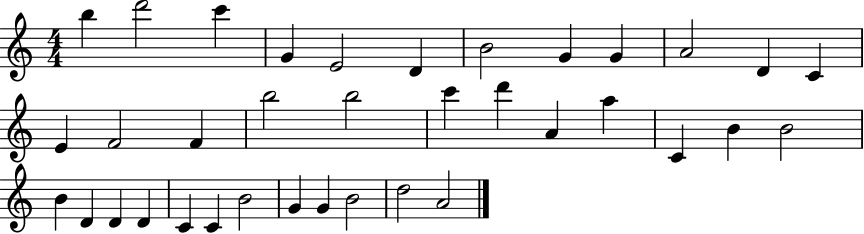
B5/q D6/h C6/q G4/q E4/h D4/q B4/h G4/q G4/q A4/h D4/q C4/q E4/q F4/h F4/q B5/h B5/h C6/q D6/q A4/q A5/q C4/q B4/q B4/h B4/q D4/q D4/q D4/q C4/q C4/q B4/h G4/q G4/q B4/h D5/h A4/h